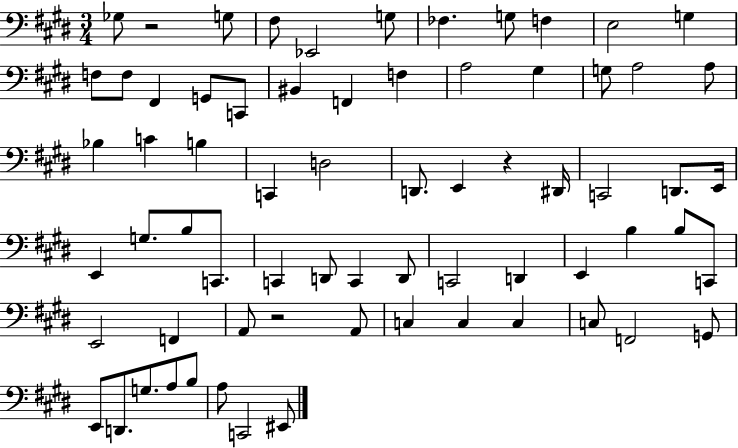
X:1
T:
M:3/4
L:1/8
K:E clef=bass
_G, z4 =G, | F, _E,,4 =G, | _F,3 =G, =F,2 | E,4 =G,2 |
=F, =F, ^F,,2 =G,, =C,, | ^B,,2 =F,,2 =F,2 | A,4 G,2 | =G, A,4 A, |
_B,2 =C2 =B,2 | =C,,2 =D,4 | =D,,3/2 E,,2 z2 ^D,,/2 | =C,,4 =D,,3/2 E,,/2 |
E,,2 =G,3/2 B, =C,,3/2 | =C,,2 =D,, =C,,2 =D,, | =C,,4 =D,,2 | E,,2 B,2 B, =C,, |
E,,4 =F,,2 | A,, z4 A,, | =C,2 =C,2 =C,2 | =C, =F,,4 =G,, |
E,, =D,,3/2 =G,3/2 A, B, | A, =C,,4 ^E,, |]